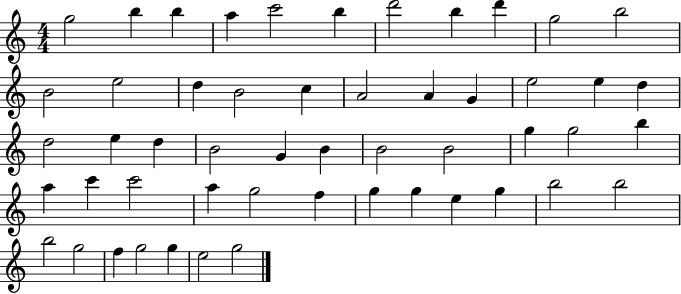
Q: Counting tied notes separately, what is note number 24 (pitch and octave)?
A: E5